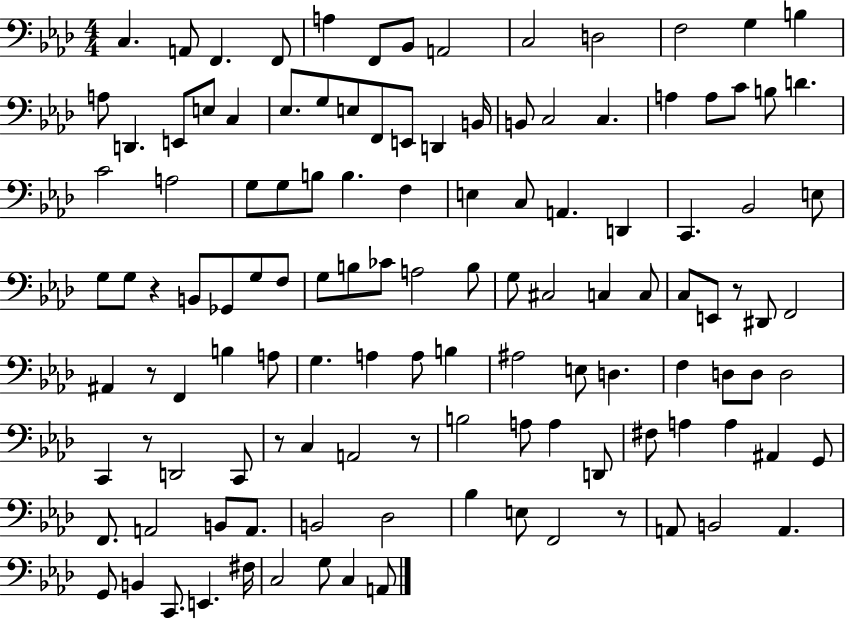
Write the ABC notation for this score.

X:1
T:
M:4/4
L:1/8
K:Ab clef=bass
C,3 =A,, F,,3 F,, | =A,2 F,, B,, =A,,4 | C,4 =D,4 | F,4 G,2 =B,2 |
=A, =D,,3 =E,, =E, C,2 | E,3/2 G, =E, F,, =E,, =D,,2 =B,,/2 | =B,, C,4 C,3 | =A,2 =A, C =B, =D3 |
C4 =A,4 | G, G, =B, =B,3 F,2 | =E,2 C, =A,,3 =D,,2 | C,,3 B,,4 =E, |
G, G, z2 =B,, _G,, =G, F, | G, =B, _C =A,4 =B, | G, ^C,4 =C,2 =C, | C, =E,, z ^D,, F,,4 |
^A,,2 z F,,2 =B,2 =A, | G,3 =A,2 =A, =B,2 | ^A,4 =E, =D,3 | F,2 =D, =D, =D,4 |
C,,2 z =D,,4 C,, | z C,2 =A,,4 z | =B,4 =A, =A,2 =D,, | ^F, =A,2 =A,2 ^A,,2 G,, |
F,,3/2 =A,,4 =B,, =A,,3/2 | =B,,4 D,4 | B,2 =E, F,,4 z | =A,, =B,,4 =A,,3 |
G,, =B,,2 C,,3/2 =E,,3 ^F,/2 | C,4 G, C,2 =A,, |]